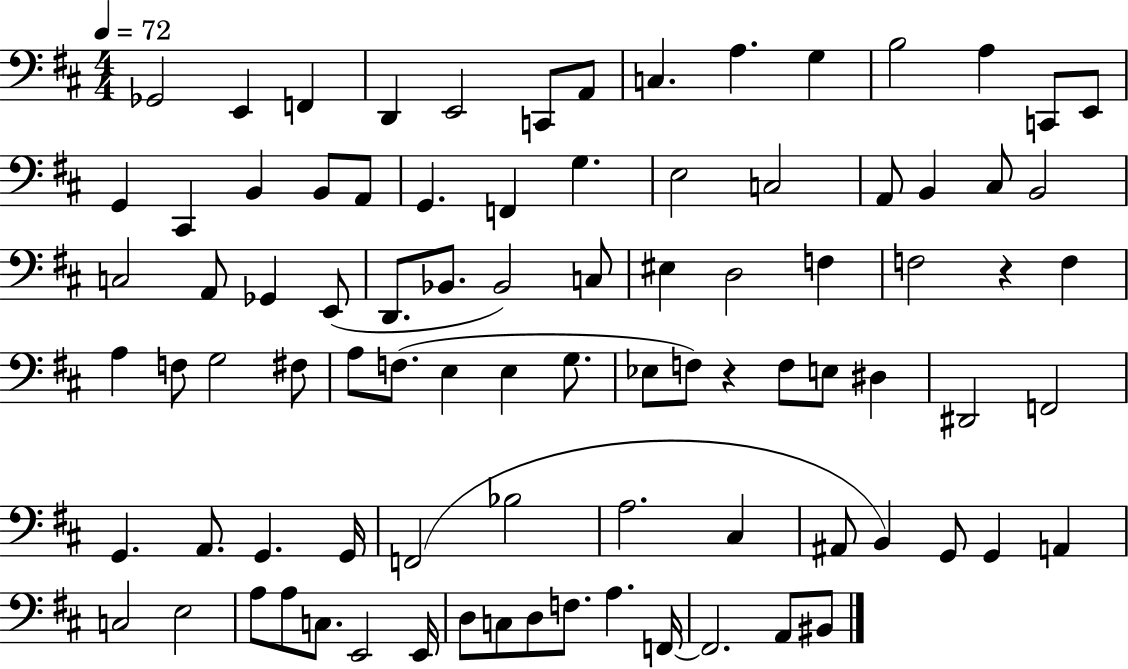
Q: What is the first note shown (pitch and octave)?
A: Gb2